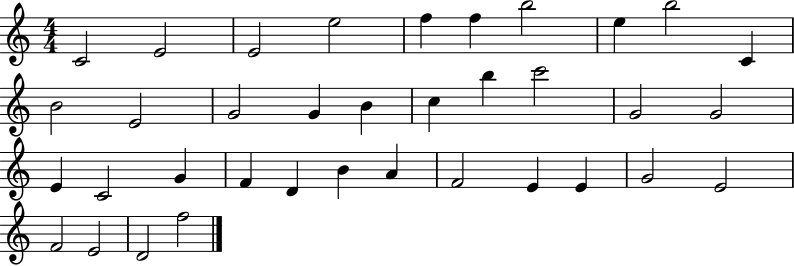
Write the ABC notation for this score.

X:1
T:
M:4/4
L:1/8
K:C
C4 E4 | E4 e4 | f2 f2 b4 | e2 b4 C2 |
B4 E4 | G4 G2 B2 | c2 b2 c'4 | G4 G4 |
E2 C4 G2 | F2 D2 B2 A2 | F4 E2 E2 | G4 E4 |
F4 E4 | D4 f4 |]